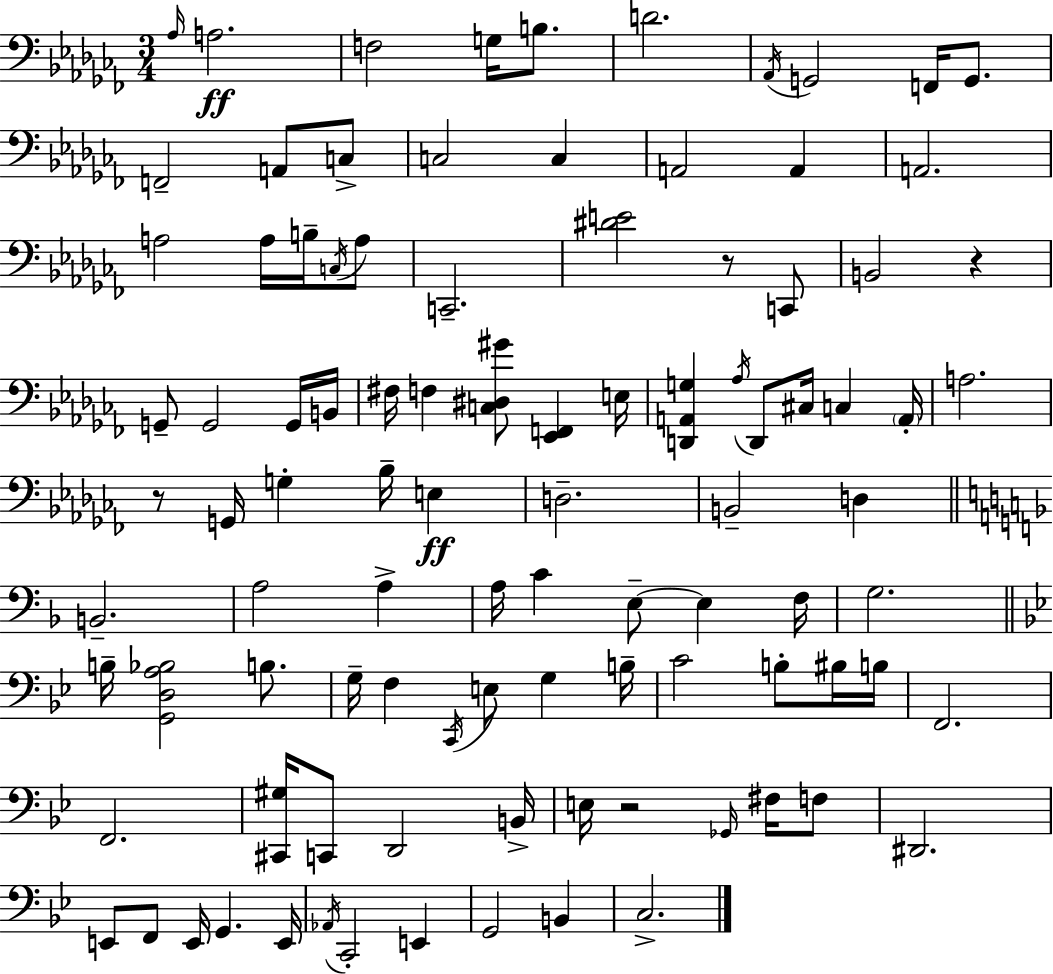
X:1
T:
M:3/4
L:1/8
K:Abm clef=bass
{A,/2} !ff!=A,6 | =F,4 =G,/2 =B,3/2 | =D6 | {/A,,/2} =G,,4 =F,,/2 =G,,3/2 |
!tenuto!=F,,4 =A,, !accent!=C, | =C,4 =C,2 | =A,,4 =A,,2 | =A,,6 |
=A,4 =A,/2 !tenuto!=B,/2 {/=C,/2} =A, | !tenuto!=C,,6 | [^D=E]4 z =C,, | =B,,4 z2 |
!tenuto!=G,, =G,,4 =G,,/2 =B,,/2 | ^F,/2 =F,2 [=C,^D,^G] [E,,=F,,]2 =E,/2 | [=D,,=A,,=G,]2 {/_A,/2} =D,, ^C,/2 =C,2 .=A,,/2 | =A,6 |
z =G,,/2 .=G,2 !tenuto!B,/2 !ff!=E,2 | !tenuto!=D,6 | !tenuto!=B,,4 =D,2 ||
K:F clef=bass
!tenuto!=B,,6 | A,4 !accent!A,2 | A,/2 C2 !tenuto!E,- E,2 F,/2 | G,6 ||
K:Gm clef=bass
!tenuto!=B,/2 [G,,D,A,_B,]4 =B,3/2 | !tenuto!G,/2 F,2 {/C,,/2} =E, G,2 !tenuto!=B,/2 | C4 .=B, ^B,/2 =B,/2 | F,,6 |
F,,6 | [^C,,^G,]/2 =C,, D,,4 !accent!=B,,/2 | =E,/2 z4 {_G,,/2} ^F,/2 =F, | ^D,,6 |
=E,, F,, =E,,/2 G,,3 =E,,/2 | {/_A,,/2} .C,,4 =E,,2 | G,,4 =B,,2 | !accent!C,6 |]